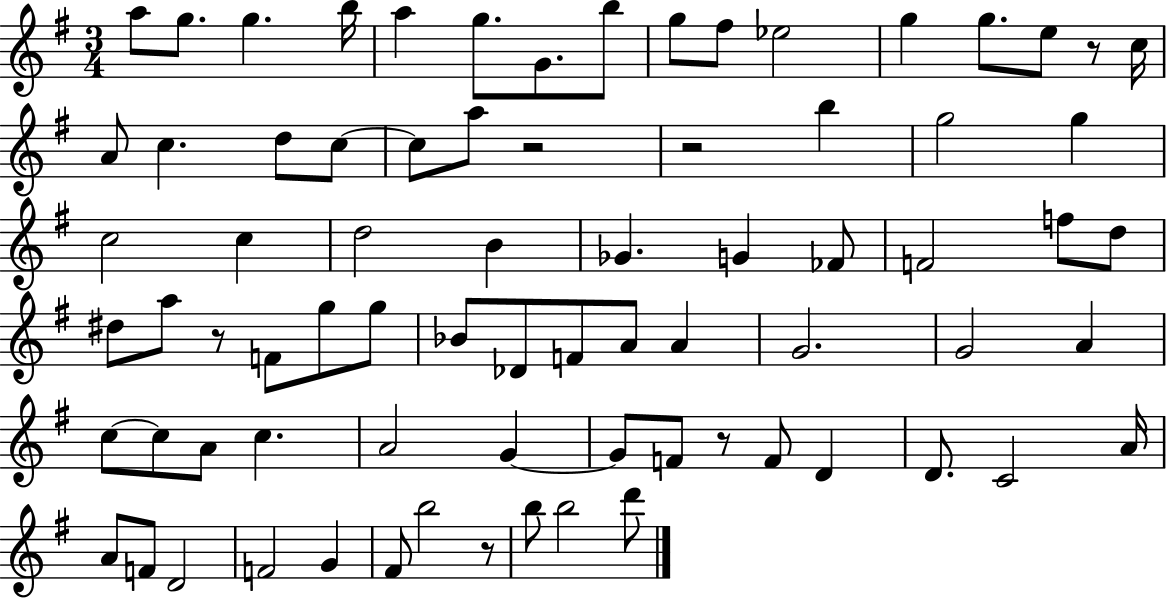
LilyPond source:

{
  \clef treble
  \numericTimeSignature
  \time 3/4
  \key g \major
  a''8 g''8. g''4. b''16 | a''4 g''8. g'8. b''8 | g''8 fis''8 ees''2 | g''4 g''8. e''8 r8 c''16 | \break a'8 c''4. d''8 c''8~ | c''8 a''8 r2 | r2 b''4 | g''2 g''4 | \break c''2 c''4 | d''2 b'4 | ges'4. g'4 fes'8 | f'2 f''8 d''8 | \break dis''8 a''8 r8 f'8 g''8 g''8 | bes'8 des'8 f'8 a'8 a'4 | g'2. | g'2 a'4 | \break c''8~ c''8 a'8 c''4. | a'2 g'4~ | g'8 f'8 r8 f'8 d'4 | d'8. c'2 a'16 | \break a'8 f'8 d'2 | f'2 g'4 | fis'8 b''2 r8 | b''8 b''2 d'''8 | \break \bar "|."
}